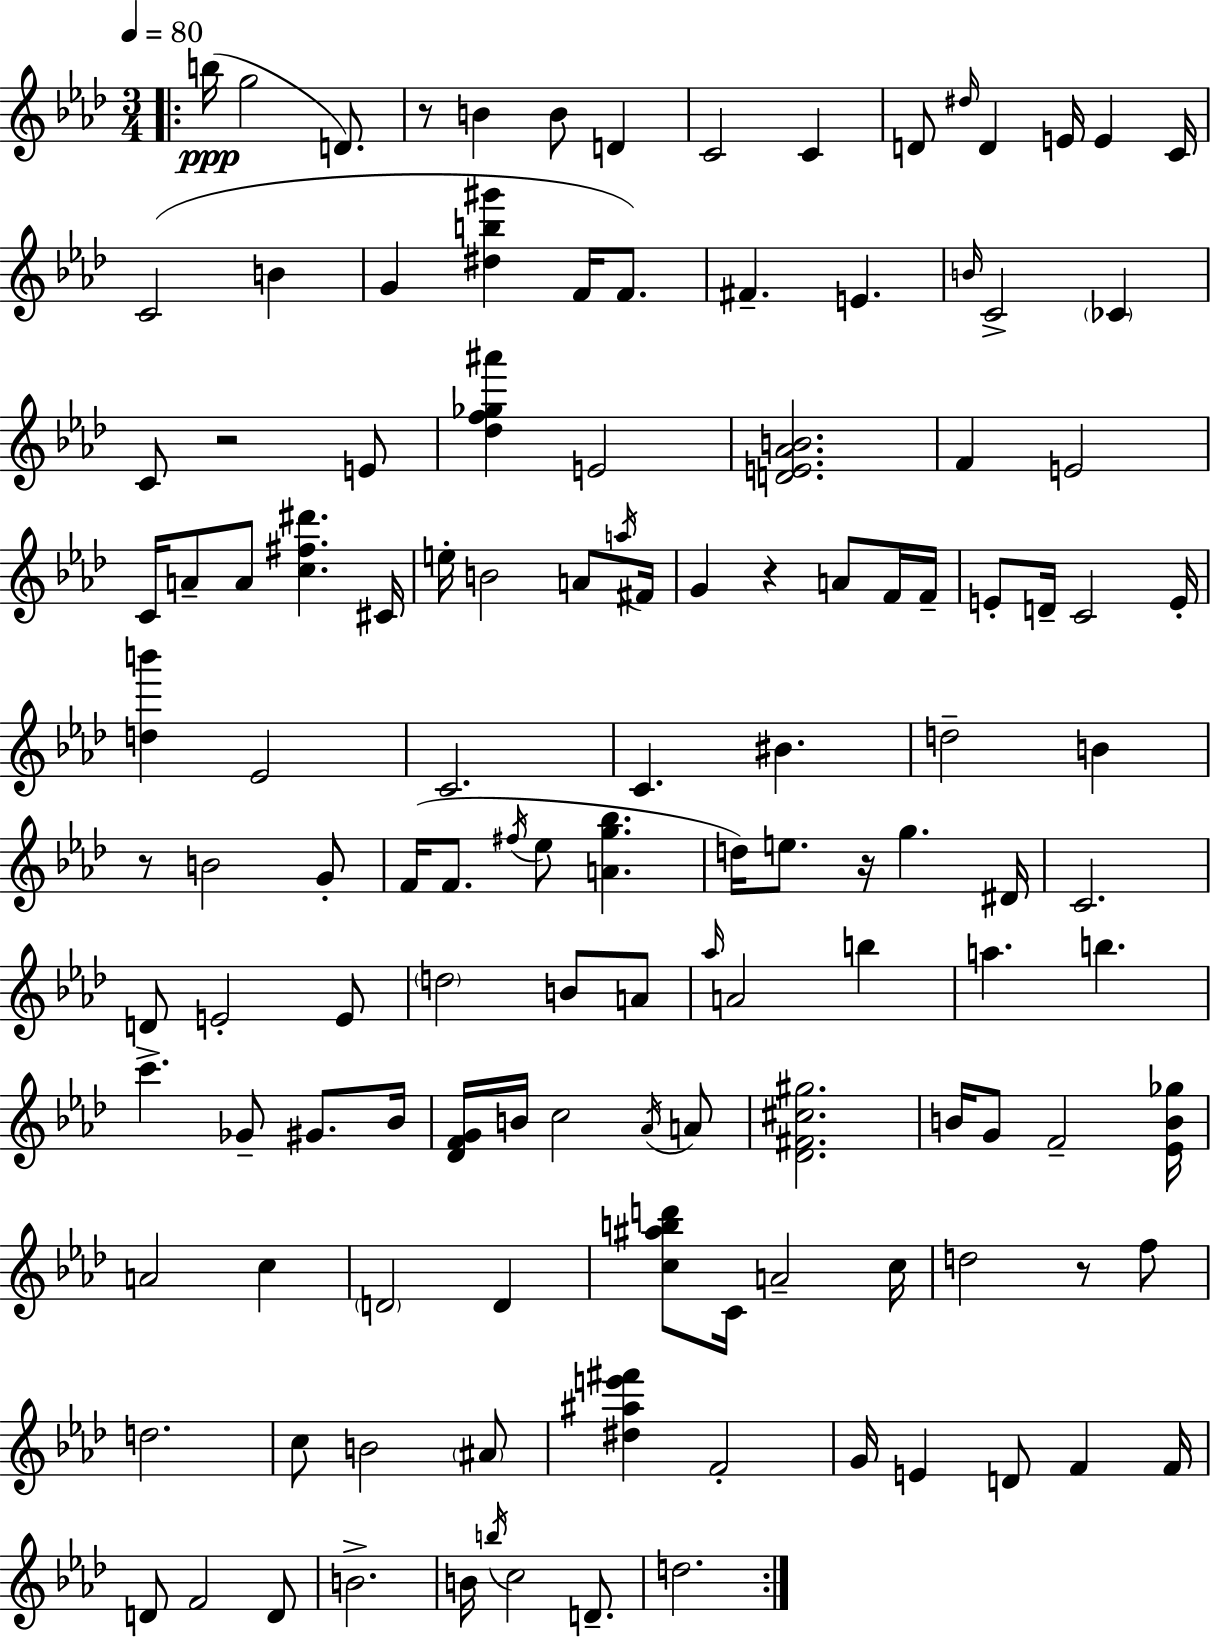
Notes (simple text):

B5/s G5/h D4/e. R/e B4/q B4/e D4/q C4/h C4/q D4/e {D#5/s} D4/q E4/s E4/q C4/s C4/h B4/q G4/q [D#5,B5,G#6]/q F4/s F4/e. F#4/q. E4/q. {B4/s} C4/h Cb4/q C4/e R/h E4/e [Db5,F5,Gb5,A#6]/q E4/h [D4,E4,Ab4,B4]/h. F4/q E4/h C4/s A4/e A4/e [C5,F#5,D#6]/q. C#4/s E5/s B4/h A4/e {A5/s} F#4/s G4/q R/q A4/e F4/s F4/s E4/e D4/s C4/h E4/s [D5,B6]/q Eb4/h C4/h. C4/q. B#4/q. D5/h B4/q R/e B4/h G4/e F4/s F4/e. {F#5/s} Eb5/e [A4,G5,Bb5]/q. D5/s E5/e. R/s G5/q. D#4/s C4/h. D4/e E4/h E4/e D5/h B4/e A4/e {Ab5/s} A4/h B5/q A5/q. B5/q. C6/q. Gb4/e G#4/e. Bb4/s [Db4,F4,G4]/s B4/s C5/h {Ab4/s} A4/e [Db4,F#4,C#5,G#5]/h. B4/s G4/e F4/h [Eb4,B4,Gb5]/s A4/h C5/q D4/h D4/q [C5,A#5,B5,D6]/e C4/s A4/h C5/s D5/h R/e F5/e D5/h. C5/e B4/h A#4/e [D#5,A#5,E6,F#6]/q F4/h G4/s E4/q D4/e F4/q F4/s D4/e F4/h D4/e B4/h. B4/s {B5/s} C5/h D4/e. D5/h.